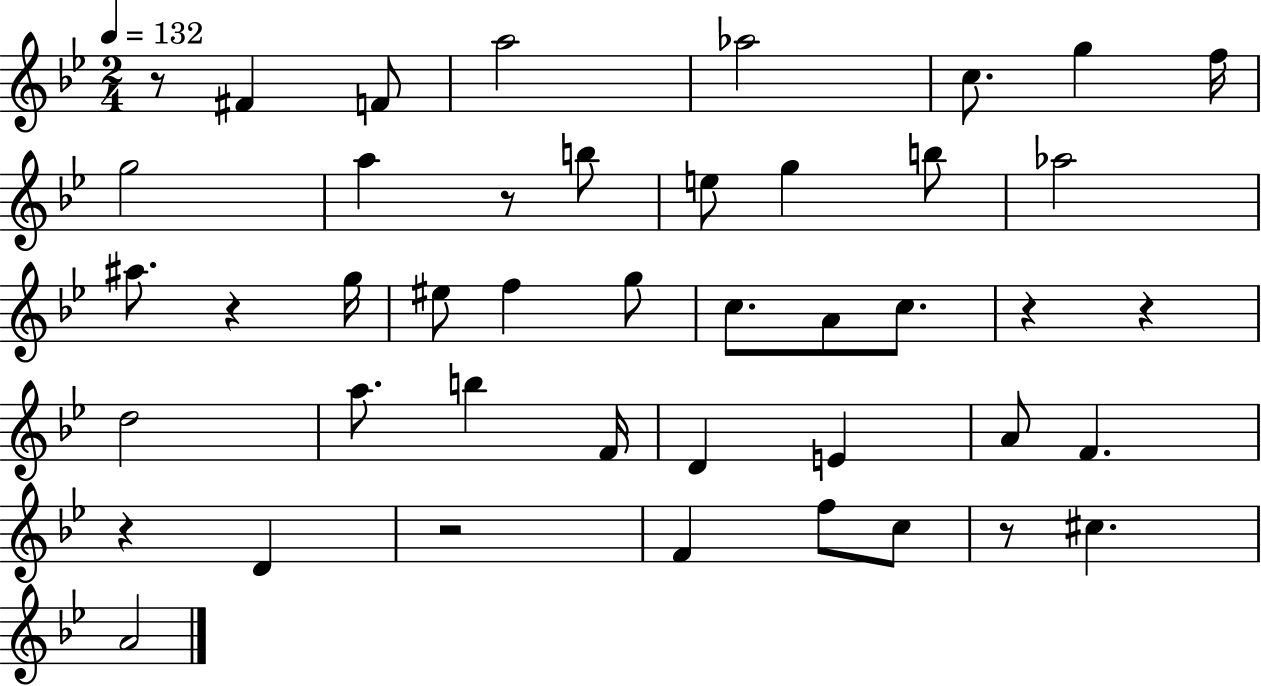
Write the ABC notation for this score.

X:1
T:
M:2/4
L:1/8
Q:1/4=132
K:Bb
z ^F2 =F | a4 | _a4 | c3/2 g2 f/2 |
g4 | a2 z =b | =e g2 =b | _a4 |
^a3/2 z2 g/2 | ^e f2 g | c3/2 A c3/2 | z2 z2 |
d4 | a3/2 =b2 F/2 | D2 =E2 | A F3 |
z2 D2 | z4 | F2 f c | z ^c3 |
A4 |]